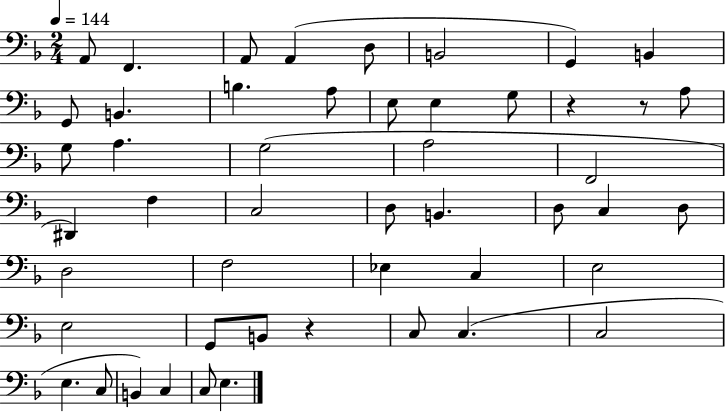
{
  \clef bass
  \numericTimeSignature
  \time 2/4
  \key f \major
  \tempo 4 = 144
  a,8 f,4. | a,8 a,4( d8 | b,2 | g,4) b,4 | \break g,8 b,4. | b4. a8 | e8 e4 g8 | r4 r8 a8 | \break g8 a4. | g2( | a2 | f,2 | \break dis,4) f4 | c2 | d8 b,4. | d8 c4 d8 | \break d2 | f2 | ees4 c4 | e2 | \break e2 | g,8 b,8 r4 | c8 c4.( | c2 | \break e4. c8 | b,4) c4 | c8 e4. | \bar "|."
}